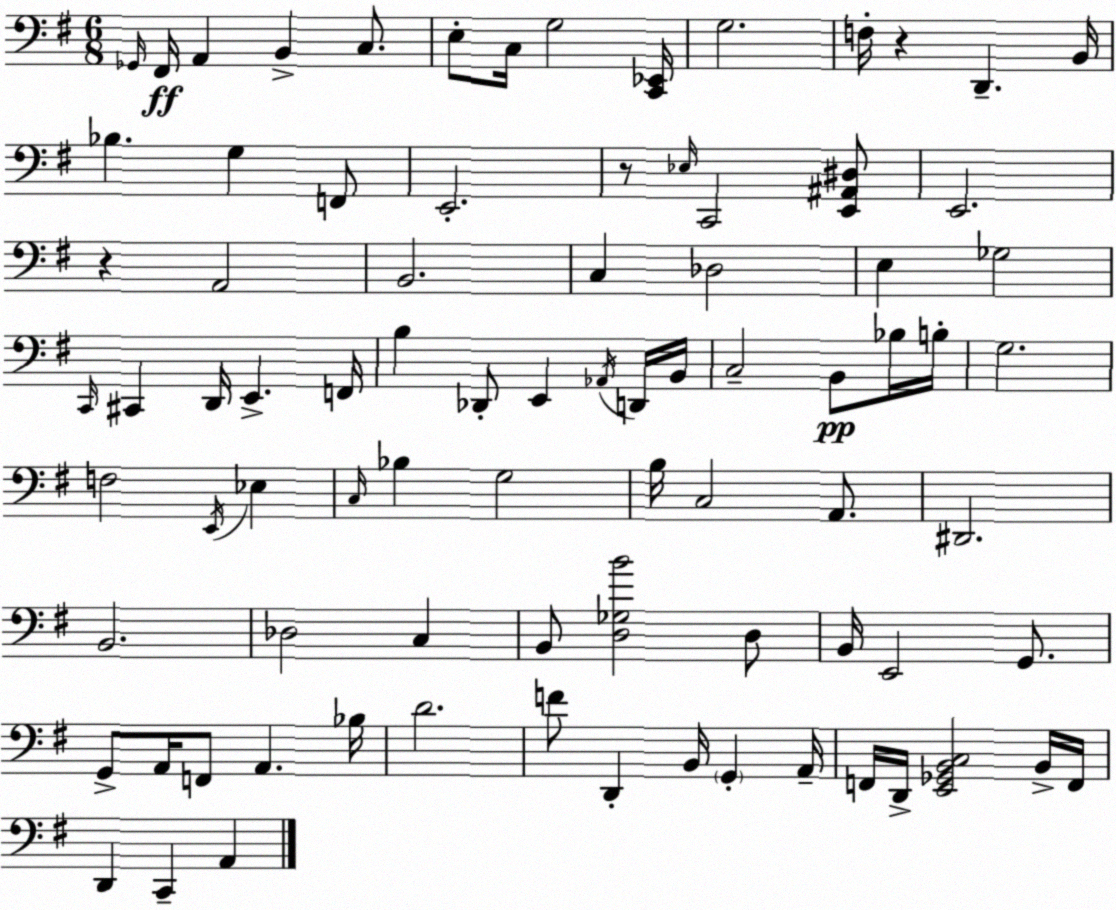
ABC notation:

X:1
T:
M:6/8
L:1/8
K:Em clef=bass
{_G,,/2} !ff!F,,/2 A,,2 !accent!B,,2 C,3/2 | .E, C,/2 G,4 [C,,_E,,]/2 | G,6 | .=F,/2 z2 !tenuto!D,,3 B,,/2 |
_B,3 G,2 =F,, | .E,,6 | z {_E,/2} C,,4 [=E,,^A,,^D,] | E,,6 |
z2 A,,4 | B,,6 | C,2 _D,4 | E,2 _G,4 |
{C,,/2} ^C,,2 D,,/2 !accent!E,,3 =F,,/2 | B,2 ._D,, E,,2 {/_A,,/2} =D,,/2 B,,/2 | !tenuto!C,4 !pp!B,, _B,/2 .=B,/2 | G,6 |
=F,4 {/E,,/2} _E,2 | {C,/2} _B,2 G,4 | B,/2 C,4 A,,3/2 | ^D,,6 |
B,,6 | _D,4 C,2 | B,, [D,_G,B]4 D, | B,,/2 E,,4 G,,3/2 |
!accent!G,, A,,/2 =F,, A,,3 _B,/2 | D6 | =F .D,,2 B,,/2 .G,,2 !tenuto!A,,/2 | =F,,/2 !accent!D,,/2 [E,,_G,,B,,C,]4 !accent!B,,/2 =F,,/2 |
D,,2 !tenuto!C,,2 A,,2 |]